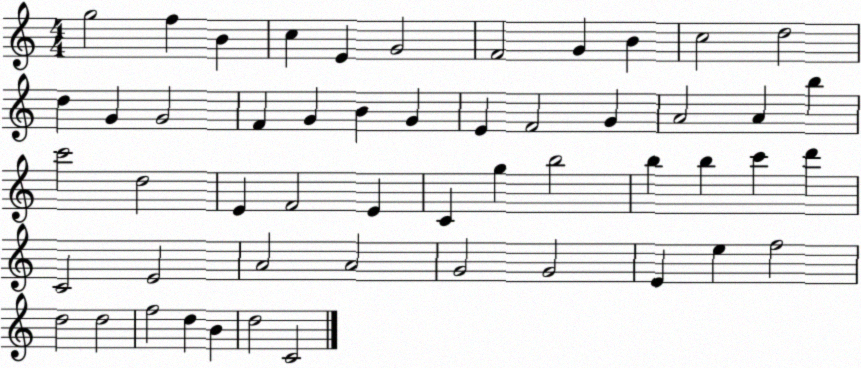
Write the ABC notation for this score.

X:1
T:
M:4/4
L:1/8
K:C
g4 f2 B2 | c2 E2 G4 | F4 G2 B2 | c4 d4 |
d2 G2 G4 | F2 G2 B2 G2 | E2 F4 G2 | A4 A2 b2 |
c'4 d4 | E2 F4 E2 | C2 g2 b4 | b2 b2 c'2 d'2 |
C4 E4 | A4 A4 | G4 G4 | E2 e2 f4 |
d4 d4 | f4 d2 B2 | d4 C4 |]